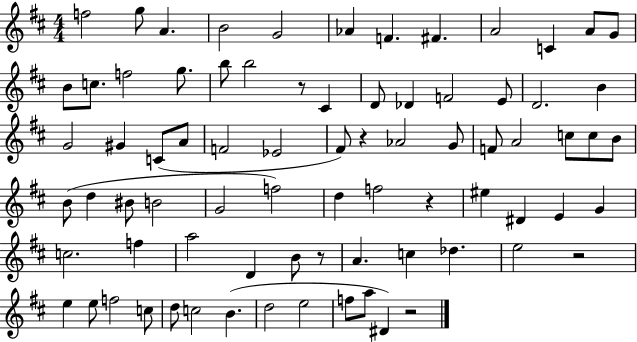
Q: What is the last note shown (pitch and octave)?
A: D#4